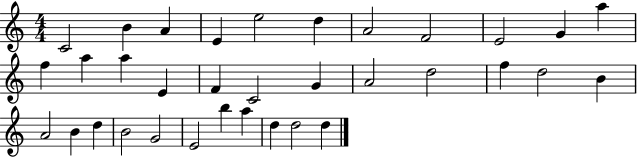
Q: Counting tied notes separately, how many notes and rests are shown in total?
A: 34